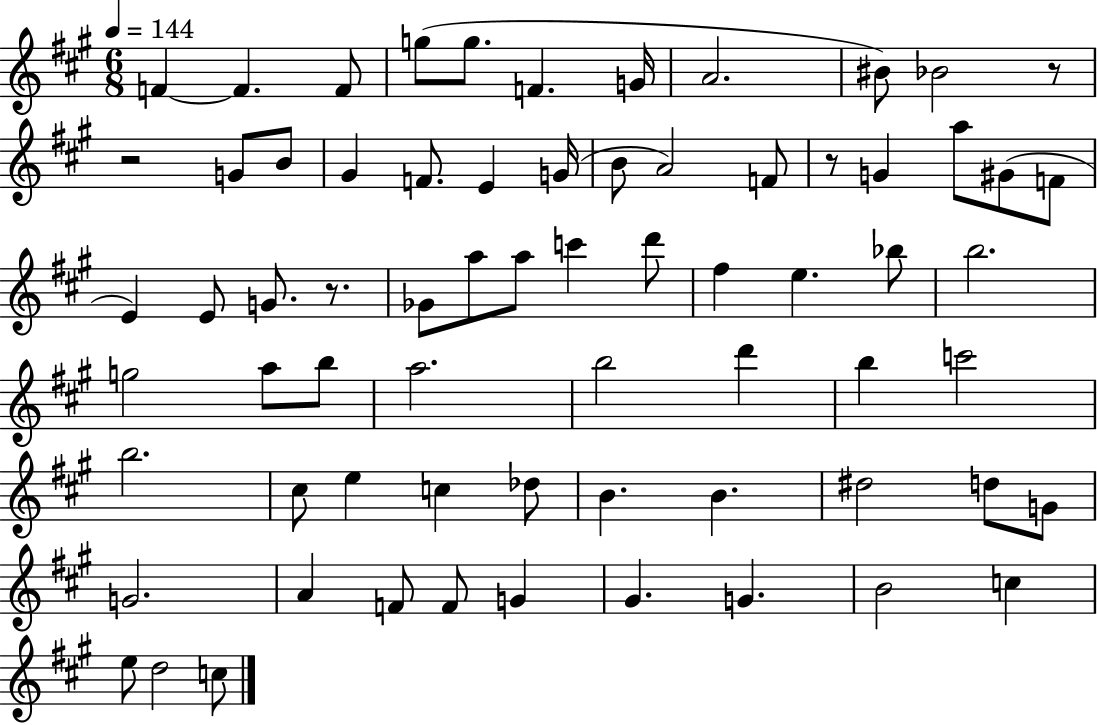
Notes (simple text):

F4/q F4/q. F4/e G5/e G5/e. F4/q. G4/s A4/h. B#4/e Bb4/h R/e R/h G4/e B4/e G#4/q F4/e. E4/q G4/s B4/e A4/h F4/e R/e G4/q A5/e G#4/e F4/e E4/q E4/e G4/e. R/e. Gb4/e A5/e A5/e C6/q D6/e F#5/q E5/q. Bb5/e B5/h. G5/h A5/e B5/e A5/h. B5/h D6/q B5/q C6/h B5/h. C#5/e E5/q C5/q Db5/e B4/q. B4/q. D#5/h D5/e G4/e G4/h. A4/q F4/e F4/e G4/q G#4/q. G4/q. B4/h C5/q E5/e D5/h C5/e